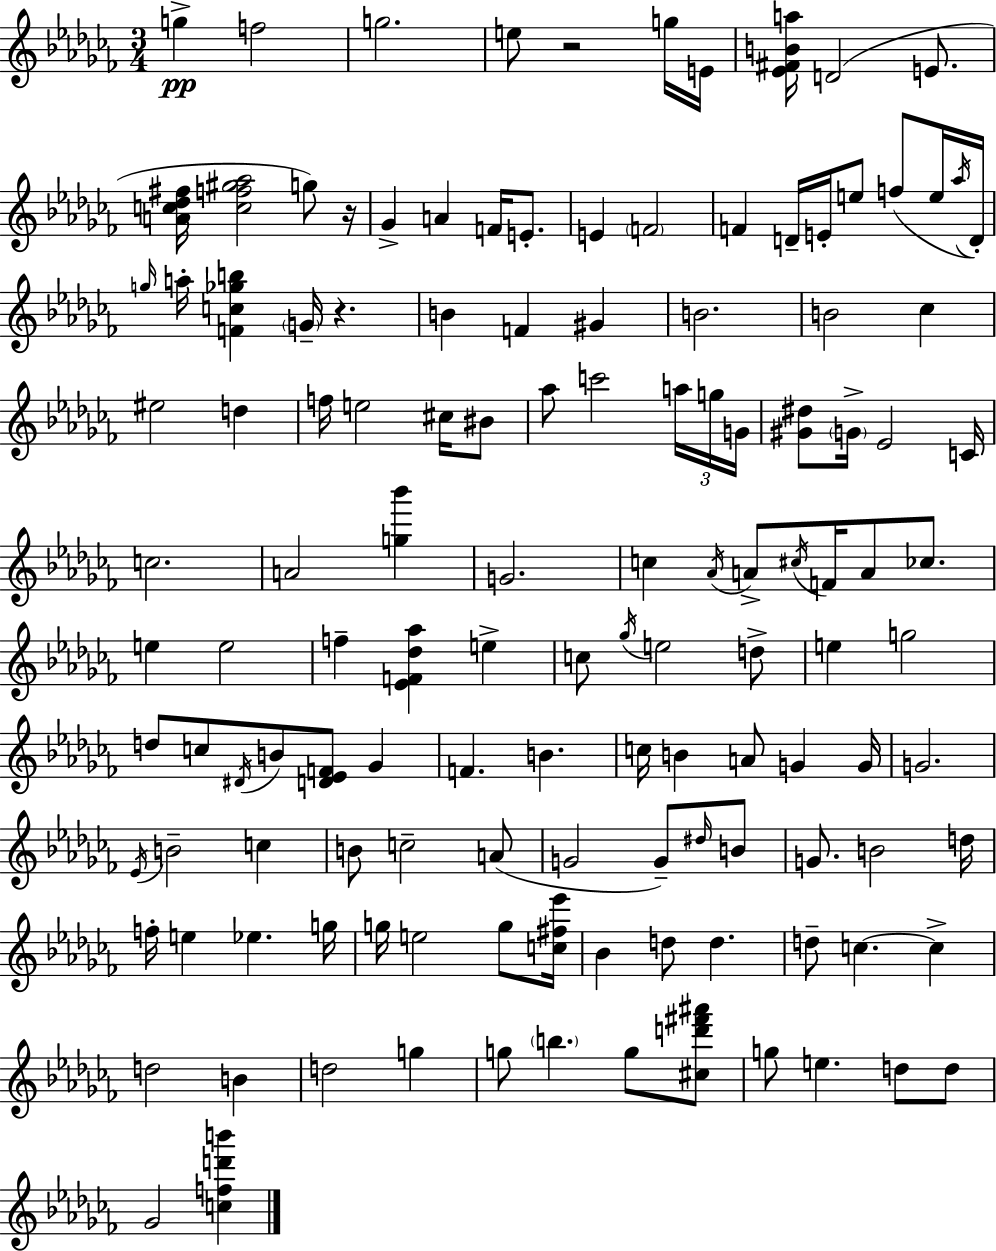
G5/q F5/h G5/h. E5/e R/h G5/s E4/s [Eb4,F#4,B4,A5]/s D4/h E4/e. [A4,C5,Db5,F#5]/s [C5,F5,G#5,Ab5]/h G5/e R/s Gb4/q A4/q F4/s E4/e. E4/q F4/h F4/q D4/s E4/s E5/e F5/e E5/s {Ab5/s} D4/s {G5/s} A5/s [F4,C5,Gb5,B5]/q G4/s R/q. B4/q F4/q G#4/q B4/h. B4/h Cb5/q E#5/h D5/q F5/s E5/h C#5/s B#4/e Ab5/e C6/h 3(A5/s G5/s G4/s) [G#4,D#5]/e G4/s Eb4/h C4/s C5/h. A4/h [G5,Bb6]/q G4/h. C5/q {Ab4/s} A4/e {C#5/s} F4/s A4/e Cb5/e. E5/q E5/h F5/q [Eb4,F4,Db5,Ab5]/q E5/q C5/e {Gb5/s} E5/h D5/e E5/q G5/h D5/e C5/e {D#4/s} B4/e [D4,Eb4,F4]/e Gb4/q F4/q. B4/q. C5/s B4/q A4/e G4/q G4/s G4/h. {Eb4/s} B4/h C5/q B4/e C5/h A4/e G4/h G4/e {D#5/s} B4/e G4/e. B4/h D5/s F5/s E5/q Eb5/q. G5/s G5/s E5/h G5/e [C5,F#5,Eb6]/s Bb4/q D5/e D5/q. D5/e C5/q. C5/q D5/h B4/q D5/h G5/q G5/e B5/q. G5/e [C#5,D6,F#6,A#6]/e G5/e E5/q. D5/e D5/e Gb4/h [C5,F5,D6,B6]/q